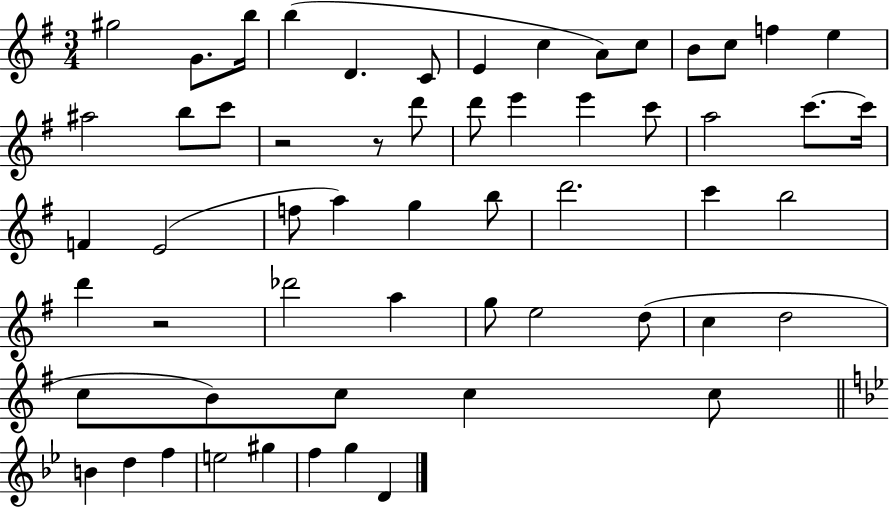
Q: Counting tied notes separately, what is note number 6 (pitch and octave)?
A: C4